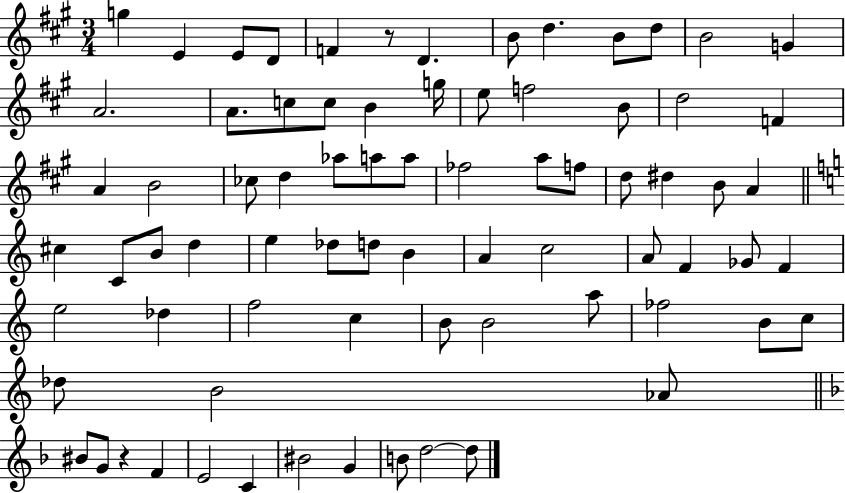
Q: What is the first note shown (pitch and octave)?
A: G5